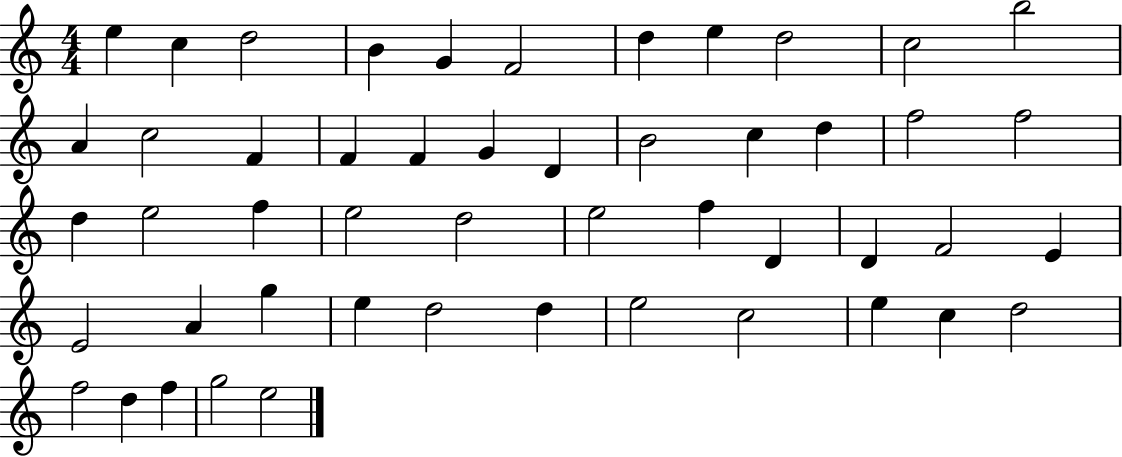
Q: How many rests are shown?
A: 0